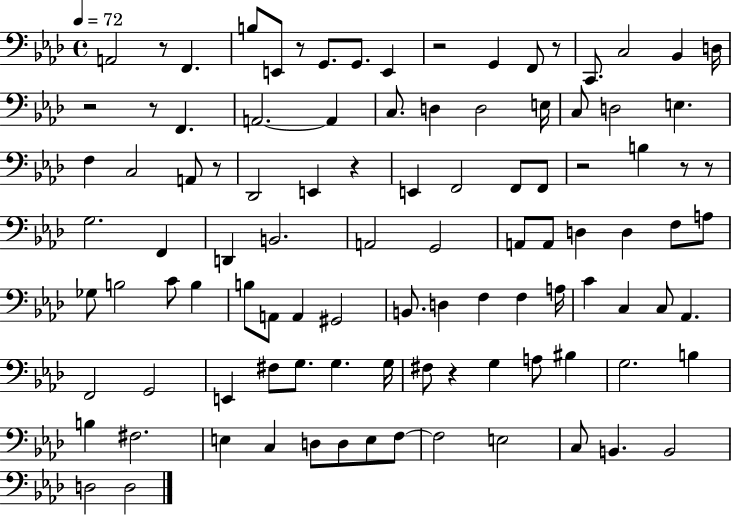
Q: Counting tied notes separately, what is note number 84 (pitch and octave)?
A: F3